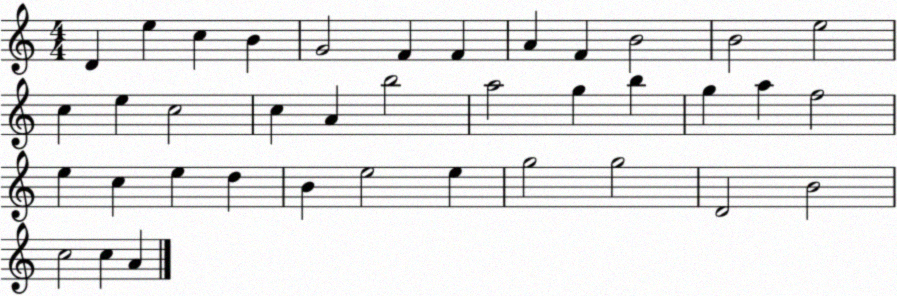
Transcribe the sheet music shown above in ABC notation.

X:1
T:
M:4/4
L:1/8
K:C
D2 e2 c2 B2 | G4 F2 F2 | A2 F2 B4 | B4 e4 |
c2 e2 c4 | c2 A2 b4 | a4 g2 b2 | g2 a2 f4 |
e2 c2 e2 d2 | B2 e4 e2 | g4 g4 | D4 B4 |
c4 c2 A2 |]